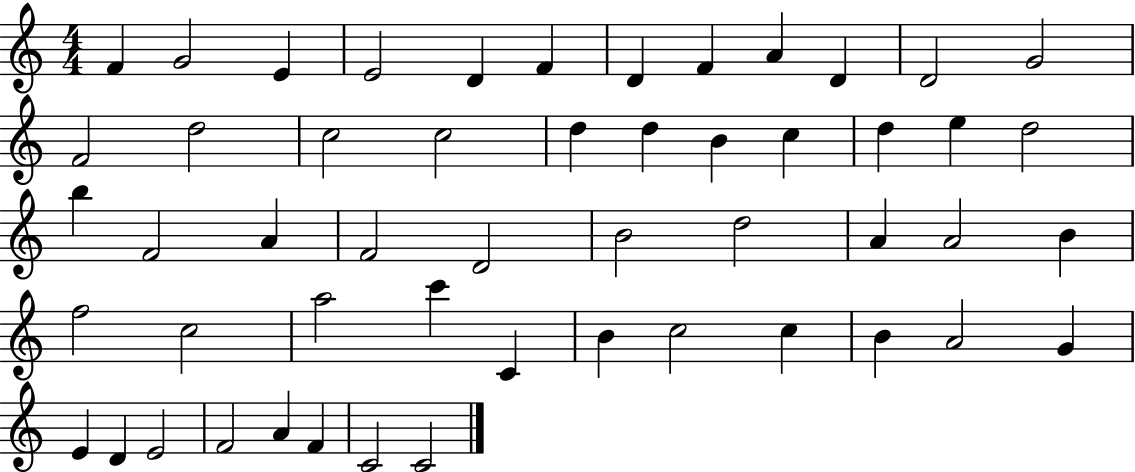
F4/q G4/h E4/q E4/h D4/q F4/q D4/q F4/q A4/q D4/q D4/h G4/h F4/h D5/h C5/h C5/h D5/q D5/q B4/q C5/q D5/q E5/q D5/h B5/q F4/h A4/q F4/h D4/h B4/h D5/h A4/q A4/h B4/q F5/h C5/h A5/h C6/q C4/q B4/q C5/h C5/q B4/q A4/h G4/q E4/q D4/q E4/h F4/h A4/q F4/q C4/h C4/h